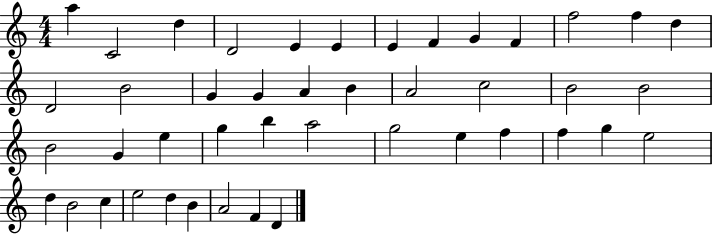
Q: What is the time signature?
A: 4/4